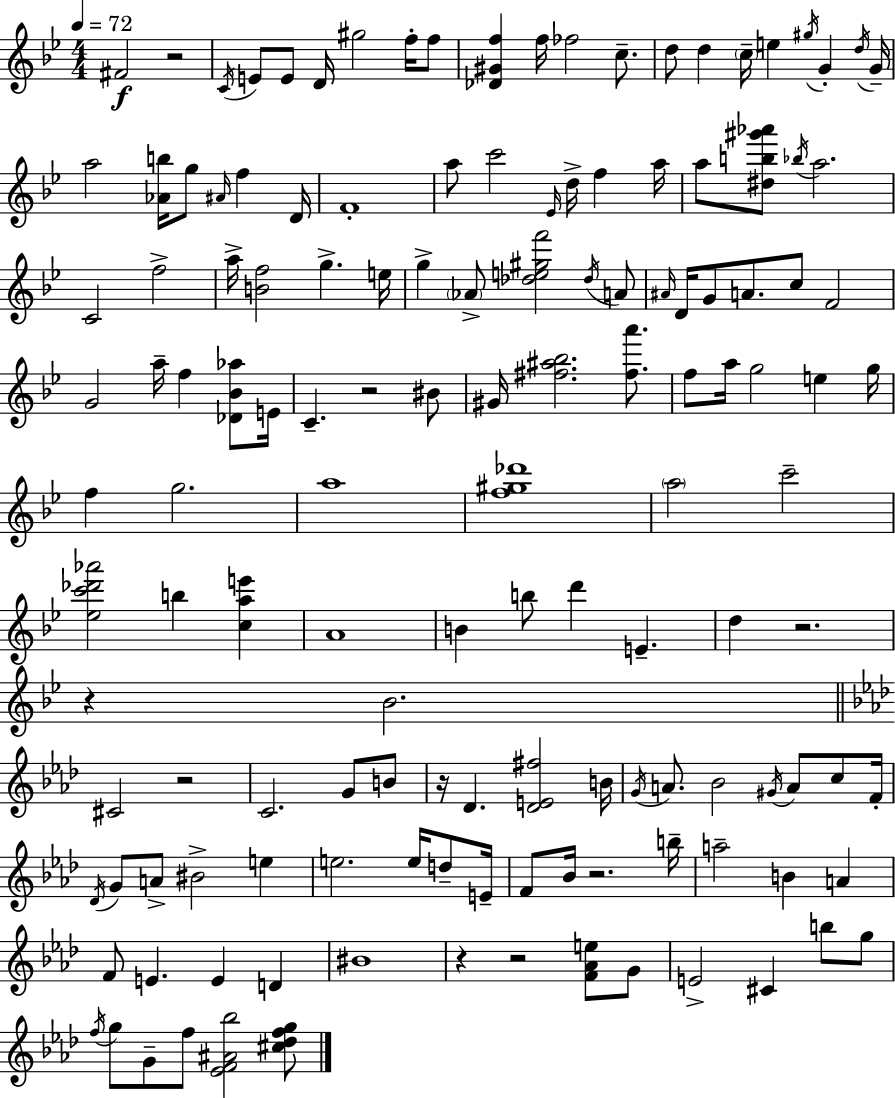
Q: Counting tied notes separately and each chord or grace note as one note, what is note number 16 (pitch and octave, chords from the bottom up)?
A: E5